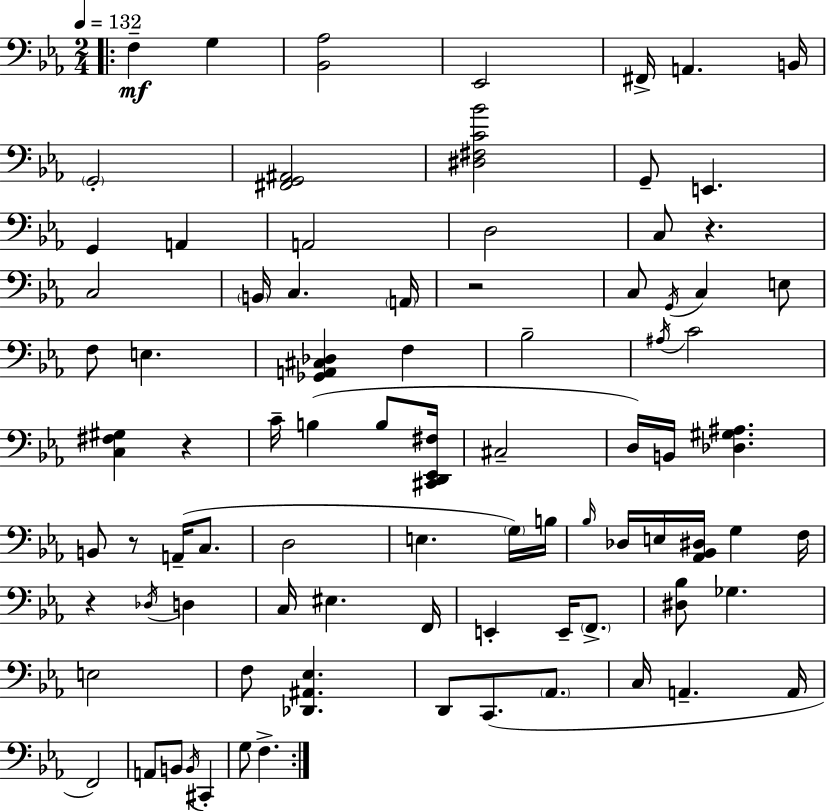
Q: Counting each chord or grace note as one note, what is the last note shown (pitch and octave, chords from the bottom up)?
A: F3